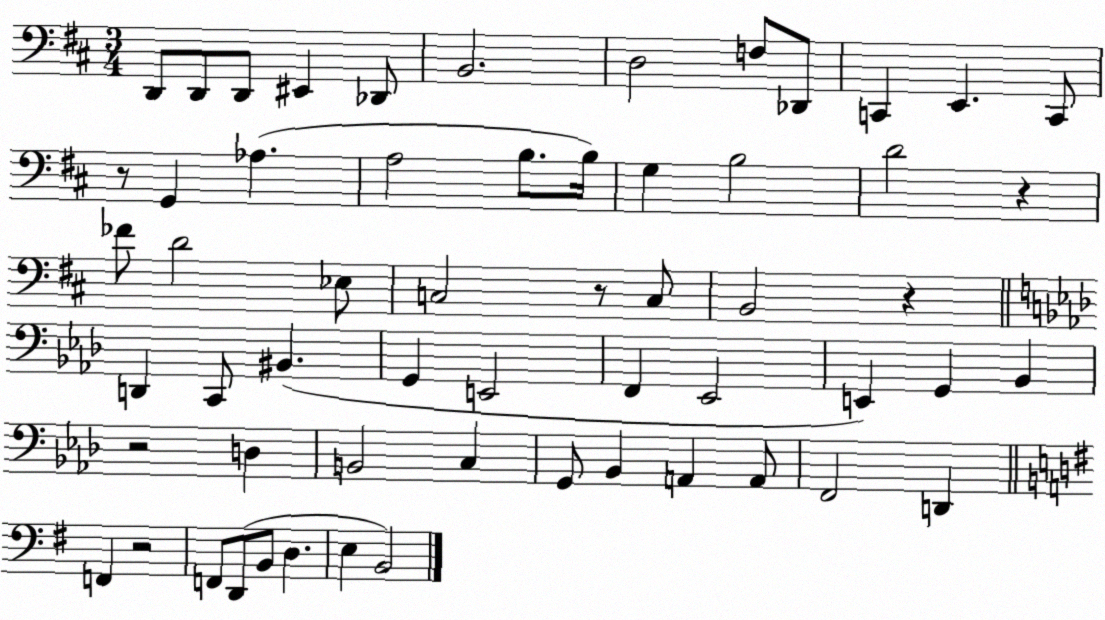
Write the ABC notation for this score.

X:1
T:
M:3/4
L:1/8
K:D clef=bass
D,, D,, D,, ^E,,2 _D,, | B,,6 | D,4 =F, _D,, | =C,,2 E,,3 =C,, |
z G,,2 (_A,3 | A,4 B,3/2 B,/2) | G,2 B,4 | D4 z2 |
_F D4 _E, | =C,4 z =C, | B,,4 z2 ||
K:Ab clef=bass
=D,,2 C,, (^B,,3 | G,,2 =E,,4 | F,,2 E,,4 | =E,,2) G,,2 B,,2 |
z4 =D,2 | =B,,4 C,2 | G,, B,,2 =A,,2 =A,, | F,,4 =D,,2 ||
K:Em clef=bass
=F,,2 z4 | =F,, (D,, B,, D,3 | E,2 B,,4) |]